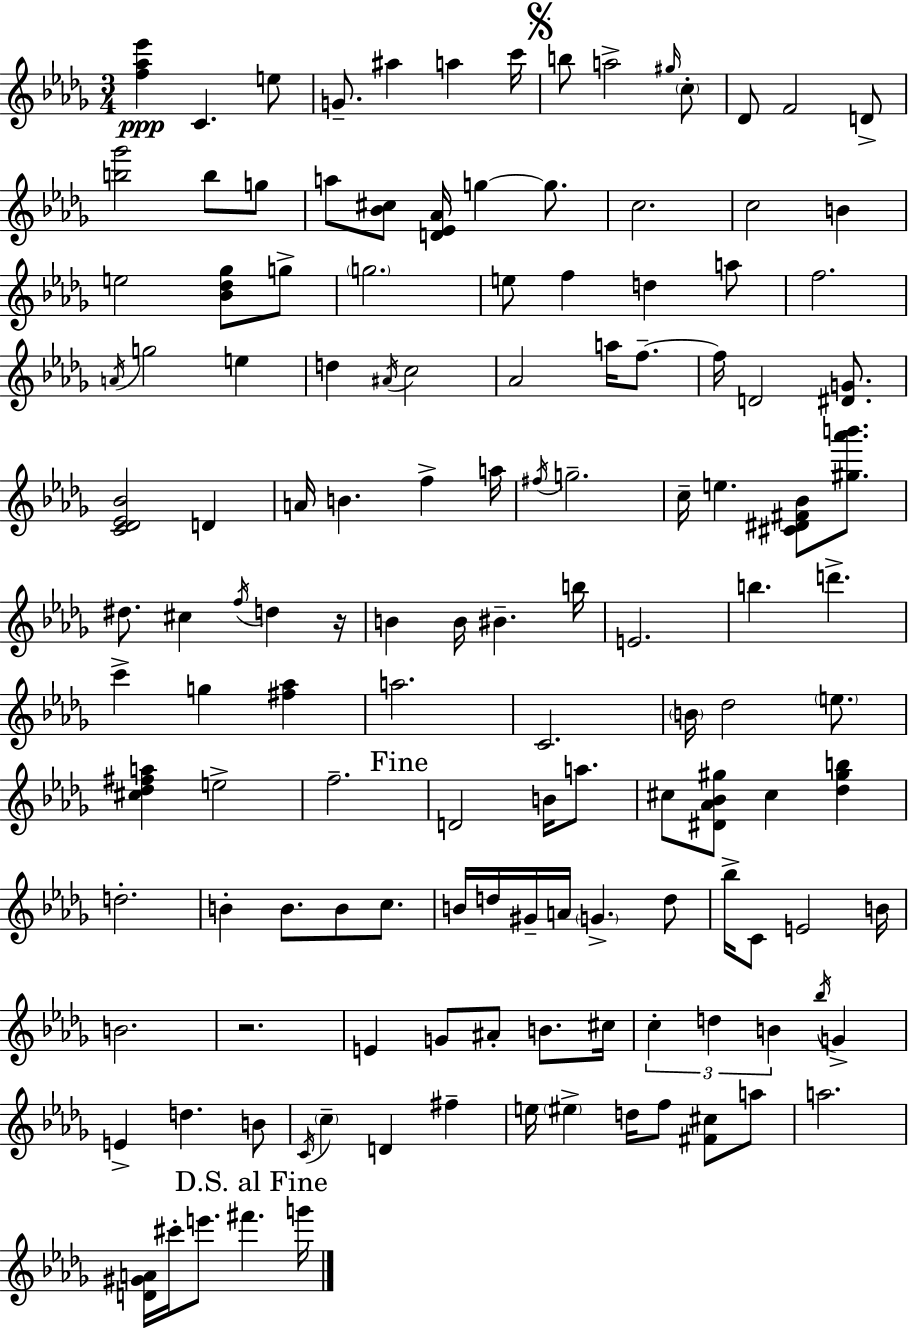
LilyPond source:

{
  \clef treble
  \numericTimeSignature
  \time 3/4
  \key bes \minor
  <f'' aes'' ees'''>4\ppp c'4. e''8 | g'8.-- ais''4 a''4 c'''16 | \mark \markup { \musicglyph "scripts.segno" } b''8 a''2-> \grace { gis''16 } \parenthesize c''8-. | des'8 f'2 d'8-> | \break <b'' ges'''>2 b''8 g''8 | a''8 <bes' cis''>8 <d' ees' aes'>16 g''4~ g''8. | c''2. | c''2 b'4 | \break e''2 <bes' des'' ges''>8 g''8-> | \parenthesize g''2. | e''8 f''4 d''4 a''8 | f''2. | \break \acciaccatura { a'16 } g''2 e''4 | d''4 \acciaccatura { ais'16 } c''2 | aes'2 a''16 f''8.--~ | f''16 d'2 <dis' g'>8. | \break <c' des' ees' bes'>2 d'4 | a'16 b'4. f''4-> a''16 | \acciaccatura { fis''16 } g''2.-- | c''16-- e''4. <cis' dis' fis' bes'>8 <gis'' aes''' b'''>8. | \break dis''8. cis''4 \acciaccatura { f''16 } d''4 r16 | b'4 b'16 bis'4.-- b''16 | e'2. | b''4. d'''4.-> | \break c'''4-> g''4 <fis'' aes''>4 | a''2. | c'2. | \parenthesize b'16 des''2 \parenthesize e''8. | \break <cis'' des'' fis'' a''>4 e''2-> | f''2.-- | \once \override Score.RehearsalMark.break-visibility = #begin-of-line-invisible \once \override Score.RehearsalMark.self-alignment-X = #RIGHT \mark "Fine" d'2 b'16 a''8. | cis''8 <dis' aes' bes' gis''>8 cis''4 <des'' gis'' b''>4 | \break d''2.-. | b'4-. b'8. b'8 c''8. | b'16 d''16 gis'16-- a'16 \parenthesize g'4.-> d''8 | bes''16-> c'8 e'2 b'16 | \break b'2. | r2. | e'4 g'8 ais'8-. b'8. cis''16 | \tuplet 3/2 { c''4-. d''4 b'4 } \acciaccatura { bes''16 } g'4-> | \break e'4-> d''4. b'8 | \acciaccatura { c'16 } \parenthesize c''4-- d'4 fis''4-- | e''16 \parenthesize eis''4-> d''16 f''8 <fis' cis''>8 a''8 | a''2. | \break <d' gis' a'>16 cis'''16-. e'''8. fis'''4. g'''16 | \once \override Score.RehearsalMark.break-visibility = #begin-of-line-invisible \once \override Score.RehearsalMark.self-alignment-X = #RIGHT \mark "D.S. al Fine" \bar "|."
}